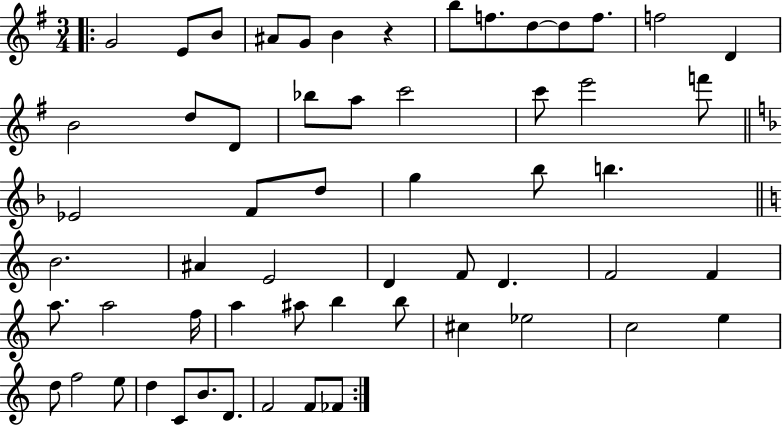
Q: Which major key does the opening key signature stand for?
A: G major